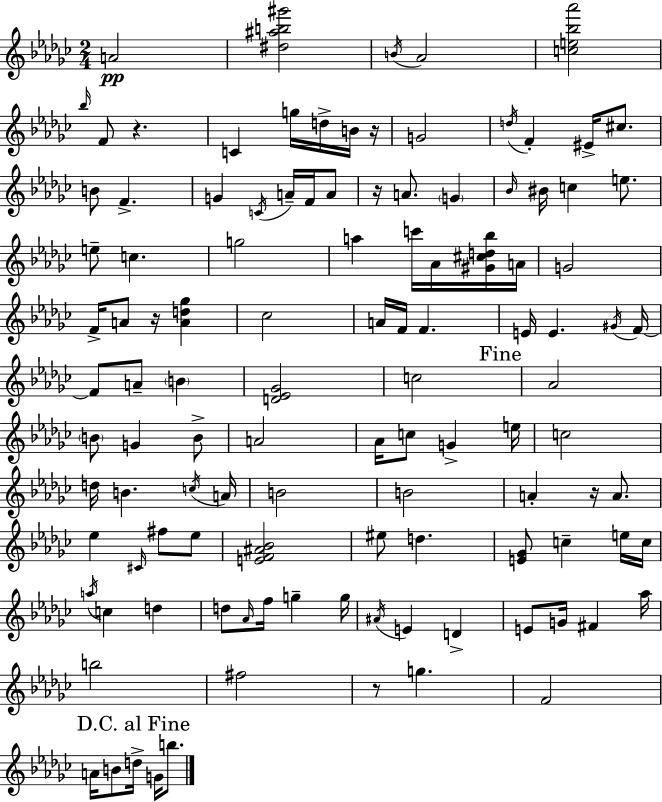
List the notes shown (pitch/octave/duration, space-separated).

A4/h [D#5,A#5,B5,G#6]/h {B4/s} Ab4/h [C5,E5,Bb5,Ab6]/h {Bb5/s} F4/e R/q. C4/q G5/s D5/s B4/s R/s G4/h {D5/s} F4/q E#4/s C#5/e. B4/e F4/q. G4/q {C4/s} A4/s F4/s A4/e R/s A4/e. G4/q {Bb4/s} B#4/s C5/q E5/e. E5/e C5/q. G5/h A5/q C6/s Ab4/s [G#4,C#5,D5,Bb5]/s A4/s G4/h F4/s A4/e R/s [A4,D5,Gb5]/q Cb5/h A4/s F4/s F4/q. E4/s E4/q. {G#4/s} F4/s F4/e A4/e B4/q [D4,Eb4,Gb4]/h C5/h Ab4/h B4/e G4/q B4/e A4/h Ab4/s C5/e G4/q E5/s C5/h D5/s B4/q. {C5/s} A4/s B4/h B4/h A4/q R/s A4/e. Eb5/q {C#4/s} F#5/e Eb5/e [E4,F4,A#4,Bb4]/h E#5/e D5/q. [E4,Gb4]/e C5/q E5/s C5/s {A5/s} C5/q D5/q D5/e {Ab4/s} F5/s G5/q G5/s {A#4/s} E4/q D4/q E4/e G4/s F#4/q Ab5/s B5/h F#5/h R/e G5/q. F4/h A4/s B4/e D5/s G4/s B5/e.